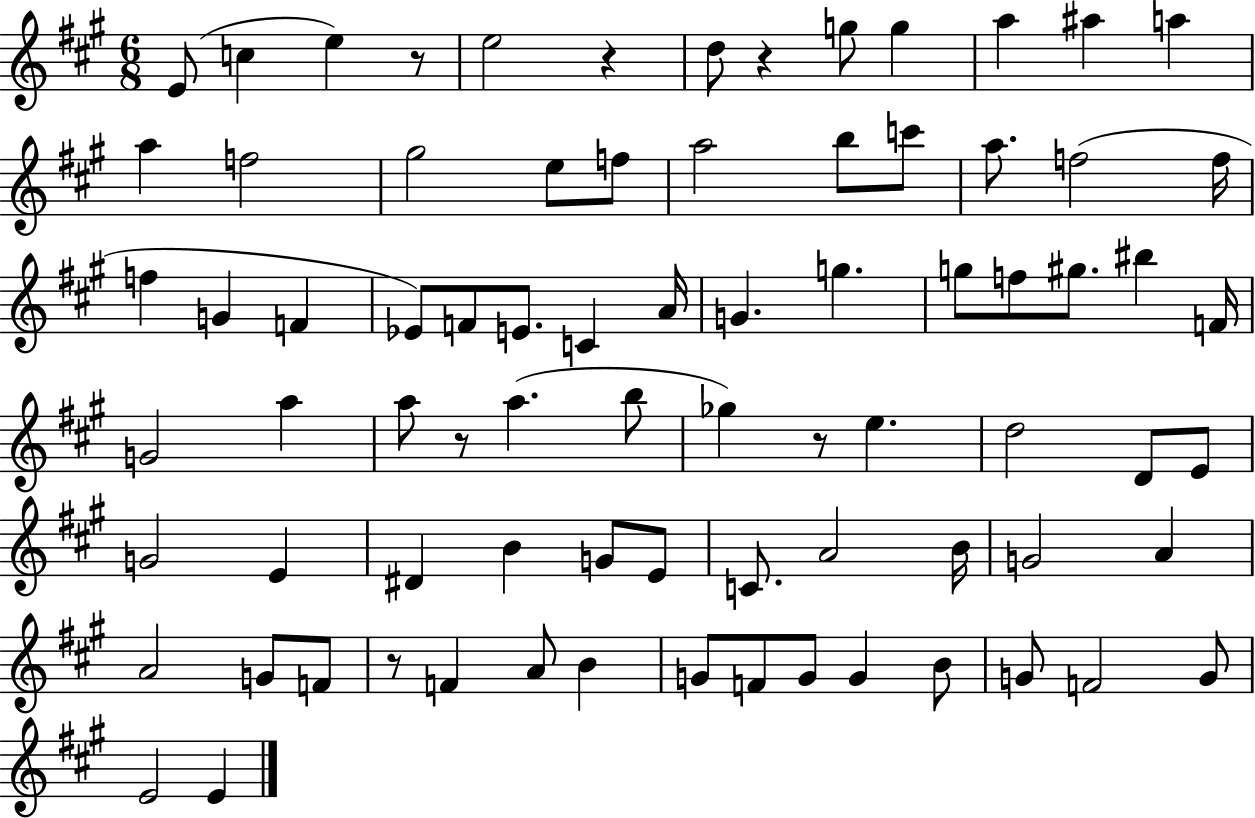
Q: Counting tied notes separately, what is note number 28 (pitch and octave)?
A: C4